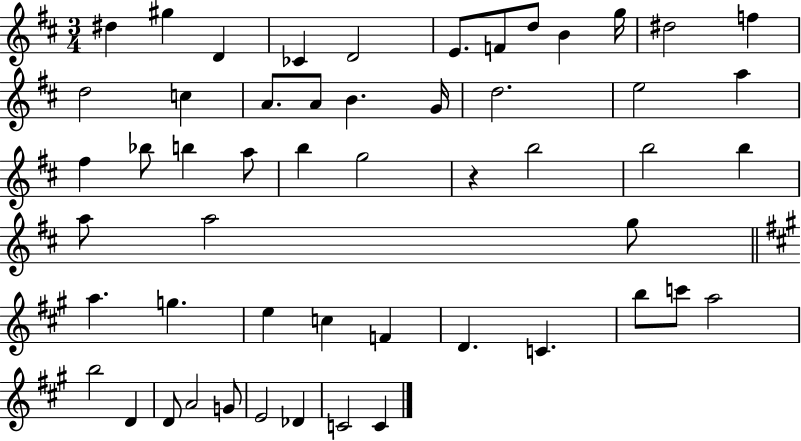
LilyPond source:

{
  \clef treble
  \numericTimeSignature
  \time 3/4
  \key d \major
  dis''4 gis''4 d'4 | ces'4 d'2 | e'8. f'8 d''8 b'4 g''16 | dis''2 f''4 | \break d''2 c''4 | a'8. a'8 b'4. g'16 | d''2. | e''2 a''4 | \break fis''4 bes''8 b''4 a''8 | b''4 g''2 | r4 b''2 | b''2 b''4 | \break a''8 a''2 g''8 | \bar "||" \break \key a \major a''4. g''4. | e''4 c''4 f'4 | d'4. c'4. | b''8 c'''8 a''2 | \break b''2 d'4 | d'8 a'2 g'8 | e'2 des'4 | c'2 c'4 | \break \bar "|."
}